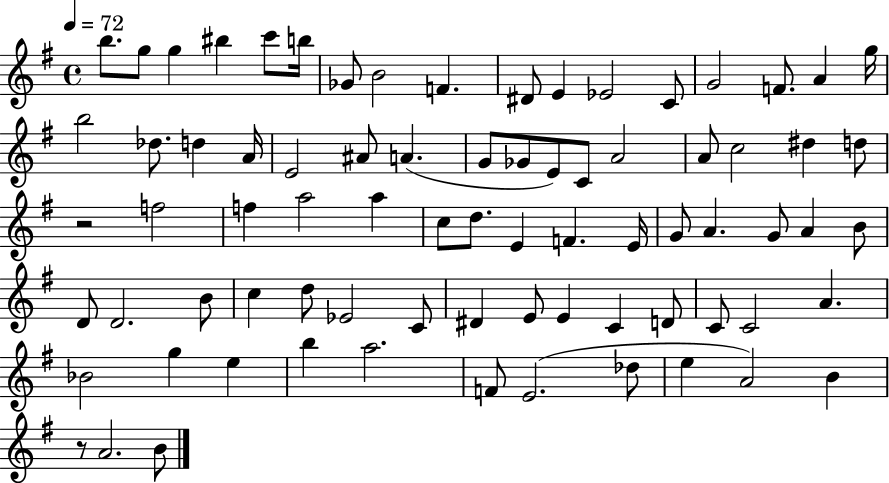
B5/e. G5/e G5/q B#5/q C6/e B5/s Gb4/e B4/h F4/q. D#4/e E4/q Eb4/h C4/e G4/h F4/e. A4/q G5/s B5/h Db5/e. D5/q A4/s E4/h A#4/e A4/q. G4/e Gb4/e E4/e C4/e A4/h A4/e C5/h D#5/q D5/e R/h F5/h F5/q A5/h A5/q C5/e D5/e. E4/q F4/q. E4/s G4/e A4/q. G4/e A4/q B4/e D4/e D4/h. B4/e C5/q D5/e Eb4/h C4/e D#4/q E4/e E4/q C4/q D4/e C4/e C4/h A4/q. Bb4/h G5/q E5/q B5/q A5/h. F4/e E4/h. Db5/e E5/q A4/h B4/q R/e A4/h. B4/e